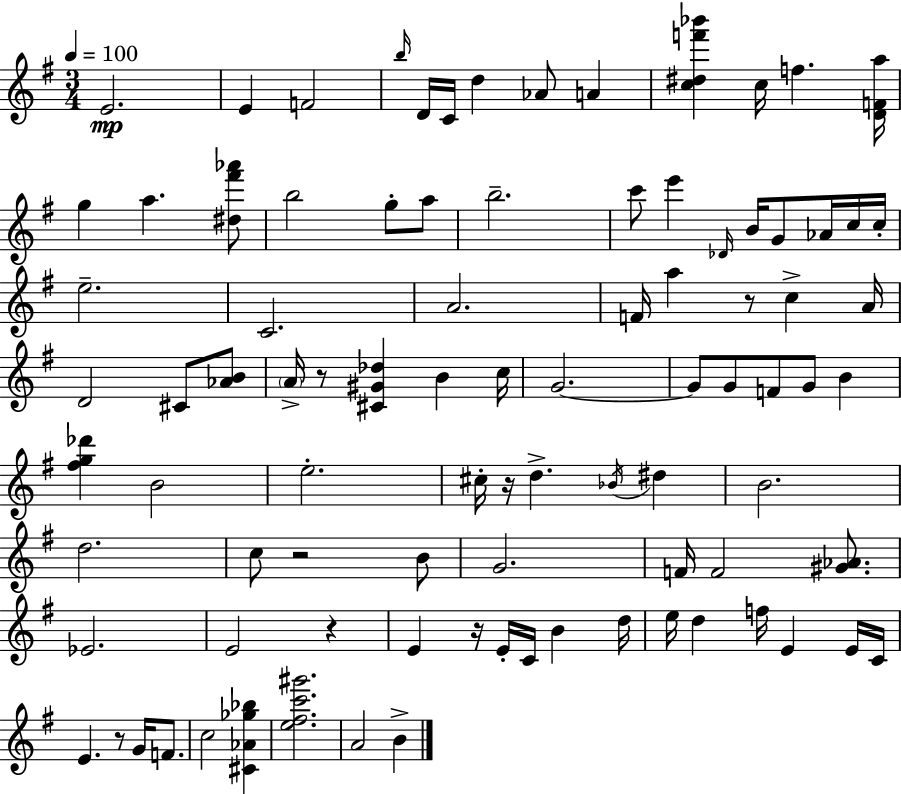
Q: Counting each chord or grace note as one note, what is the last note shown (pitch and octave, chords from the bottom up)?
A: B4